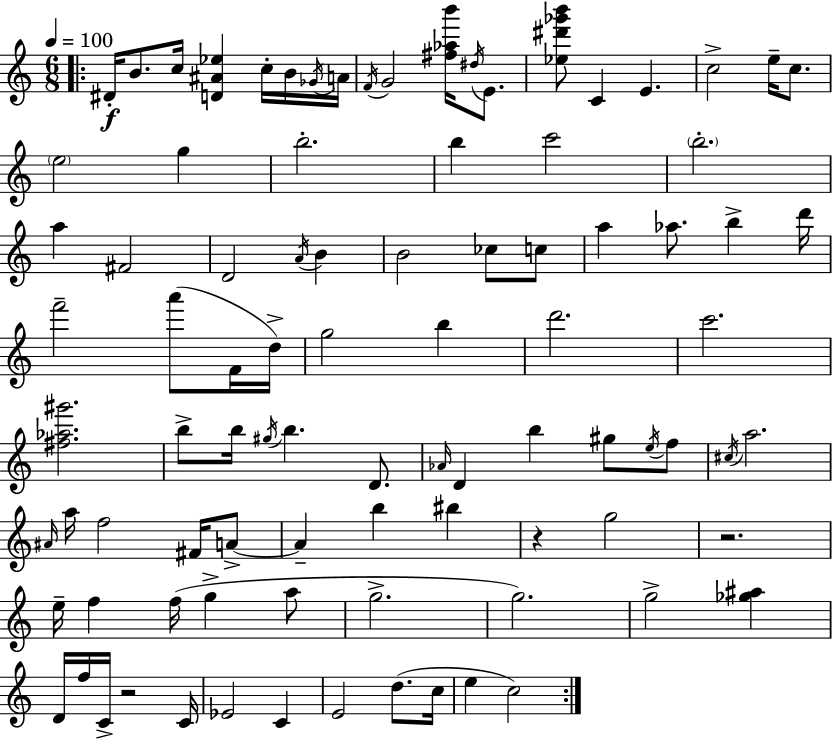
{
  \clef treble
  \numericTimeSignature
  \time 6/8
  \key c \major
  \tempo 4 = 100
  \repeat volta 2 { \bar ".|:" dis'16-.\f b'8. c''16 <d' ais' ees''>4 c''16-. b'16 \acciaccatura { ges'16 } a'16 | \acciaccatura { f'16 } g'2 <fis'' aes'' b'''>16 \acciaccatura { dis''16 } e'8. | <ees'' dis''' ges''' b'''>8 c'4 e'4. | c''2-> e''16-- c''8. | \break \parenthesize e''2 g''4 | b''2.-. | b''4 c'''2 | \parenthesize b''2.-. | \break a''4 fis'2 | d'2 \acciaccatura { a'16 } b'4 | b'2 ces''8 c''8 | a''4 aes''8. b''4-> d'''16 | \break f'''2-- a'''8( f'16 d''16->) | g''2 b''4 | d'''2. | c'''2. | \break <fis'' aes'' gis'''>2. | b''8-> b''16 \acciaccatura { gis''16 } b''4. d'8. | \grace { aes'16 } d'4 b''4 gis''8 \acciaccatura { e''16 } f''8 | \acciaccatura { cis''16 } a''2. | \break \grace { ais'16 } a''16 f''2 fis'16 a'8->~ | a'4-- b''4 bis''4 | r4 g''2 | r2. | \break e''16-- f''4 f''16( g''4-> a''8 | g''2.-> | g''2.) | g''2-> <ges'' ais''>4 | \break d'16 f''16 c'16-> r2 c'16 | ees'2 c'4 | e'2 d''8.( c''16 | e''4 c''2) | \break }
}